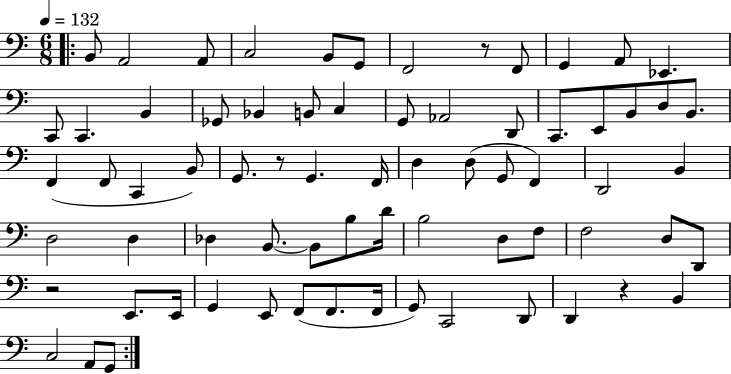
X:1
T:
M:6/8
L:1/8
Q:1/4=132
K:C clef=bass
|: B,, A,,4 A,, | C,4 B,, G,, | F,,4 z F,, | G,,2 A,, _E,,3 |
C,, C,,3 B,,2 | _G,, _B,,2 =B,, C,2 | G,, _A,,4 D,, | C,,3/2 E,, B,, D, B,,3/2 |
(F,,2 F,, C,,2 B,,) | G,,3/2 z G,,3 F,,/2 | D,2 (D, G,, F,,2) | D,,4 B,,2 |
D,4 D,2 | _D,2 B,,3/2- B,, B, =D/2 | B,4 D, F, | F,4 D, D,, |
z4 E,,3/2 E,,/2 | G,,2 E,, (F,, F,,3/2 F,,/2 | G,,) C,,4 D,, | D,,2 z2 B,,2 |
C,4 A,, G,, :|